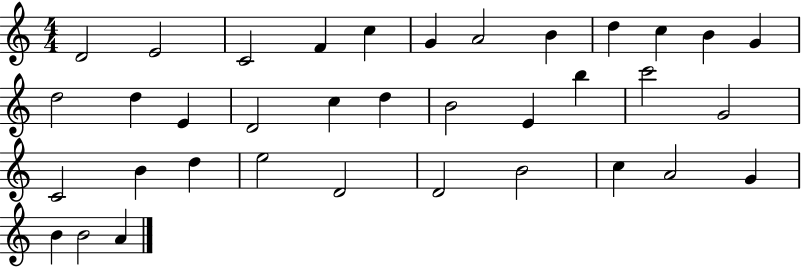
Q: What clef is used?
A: treble